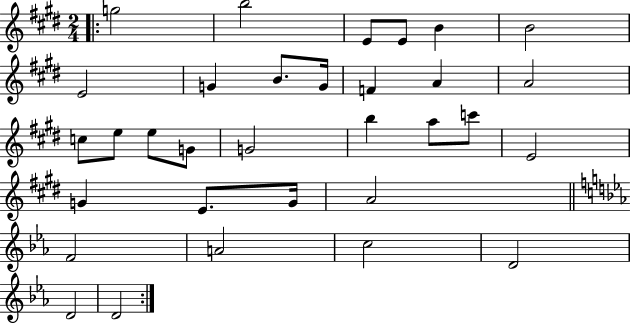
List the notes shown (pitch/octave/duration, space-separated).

G5/h B5/h E4/e E4/e B4/q B4/h E4/h G4/q B4/e. G4/s F4/q A4/q A4/h C5/e E5/e E5/e G4/e G4/h B5/q A5/e C6/e E4/h G4/q E4/e. G4/s A4/h F4/h A4/h C5/h D4/h D4/h D4/h